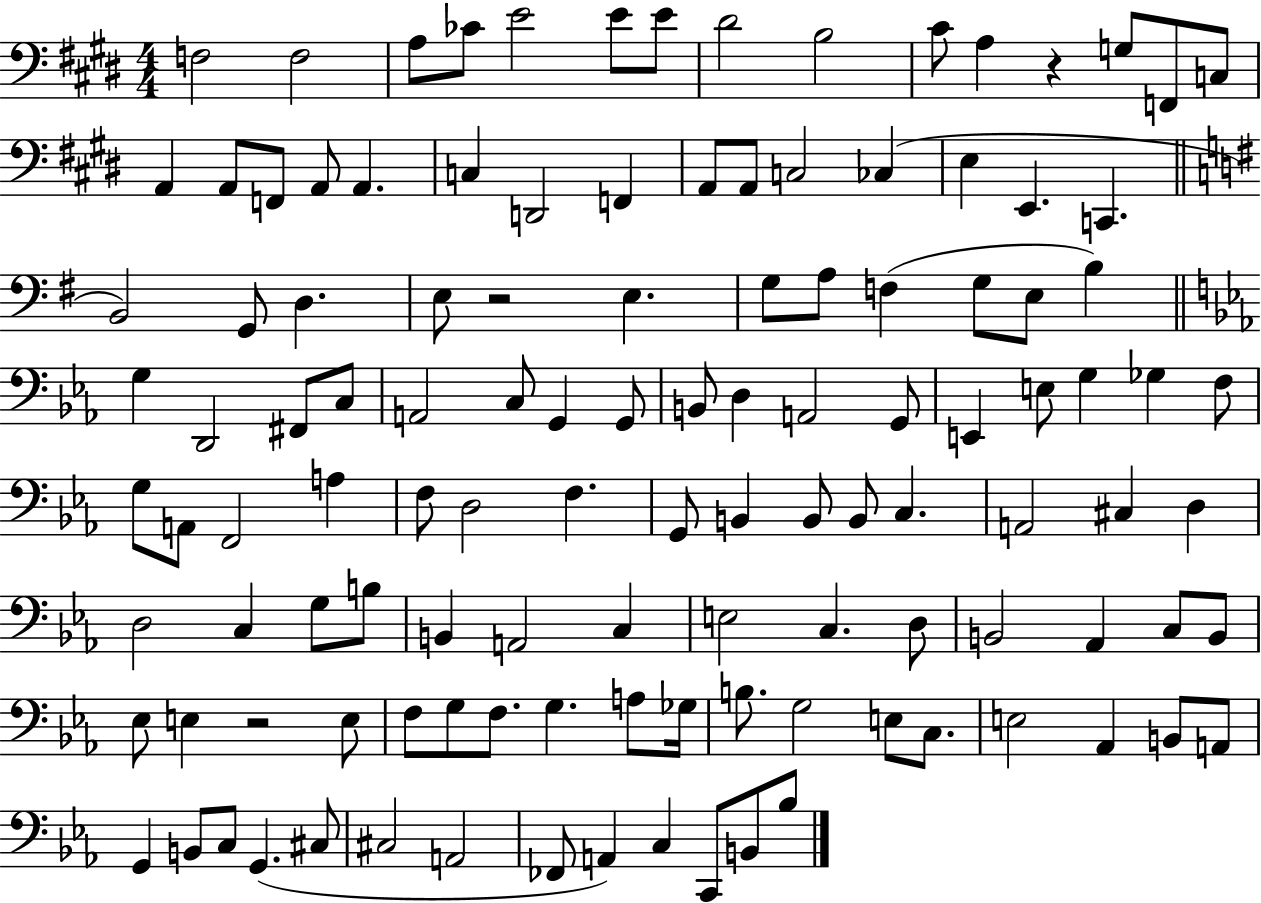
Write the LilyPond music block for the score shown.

{
  \clef bass
  \numericTimeSignature
  \time 4/4
  \key e \major
  f2 f2 | a8 ces'8 e'2 e'8 e'8 | dis'2 b2 | cis'8 a4 r4 g8 f,8 c8 | \break a,4 a,8 f,8 a,8 a,4. | c4 d,2 f,4 | a,8 a,8 c2 ces4( | e4 e,4. c,4. | \break \bar "||" \break \key g \major b,2) g,8 d4. | e8 r2 e4. | g8 a8 f4( g8 e8 b4) | \bar "||" \break \key ees \major g4 d,2 fis,8 c8 | a,2 c8 g,4 g,8 | b,8 d4 a,2 g,8 | e,4 e8 g4 ges4 f8 | \break g8 a,8 f,2 a4 | f8 d2 f4. | g,8 b,4 b,8 b,8 c4. | a,2 cis4 d4 | \break d2 c4 g8 b8 | b,4 a,2 c4 | e2 c4. d8 | b,2 aes,4 c8 b,8 | \break ees8 e4 r2 e8 | f8 g8 f8. g4. a8 ges16 | b8. g2 e8 c8. | e2 aes,4 b,8 a,8 | \break g,4 b,8 c8 g,4.( cis8 | cis2 a,2 | fes,8 a,4) c4 c,8 b,8 bes8 | \bar "|."
}